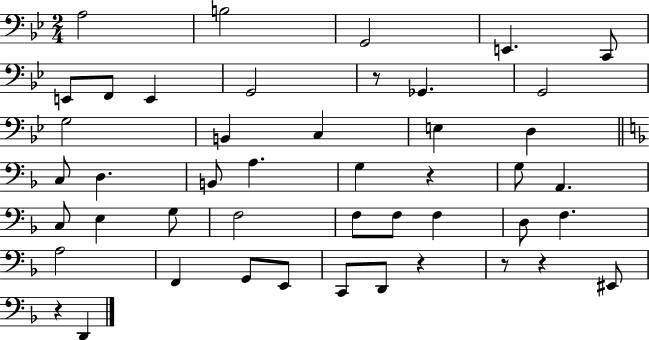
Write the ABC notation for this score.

X:1
T:
M:2/4
L:1/8
K:Bb clef=bass
A,4 | =B,4 | G,,4 | =E,,3 C,, |
=E,, F,, =E,,2 | G,,4 | z _G,,3 | G,,4 |
G,4 | =B,,2 C,2 | =E,2 D,2 ||
K:Dm clef=bass
C, D,3 | =B,, A,3 | G,2 z2 | G, A,,3 |
C, E,2 G, | F,4 | F, F, F,2 | D, F,3 |
A,4 | F,,2 G,, E,, | C,, D,, z2 | z z2 ^E,, |
z2 D,,2 |]